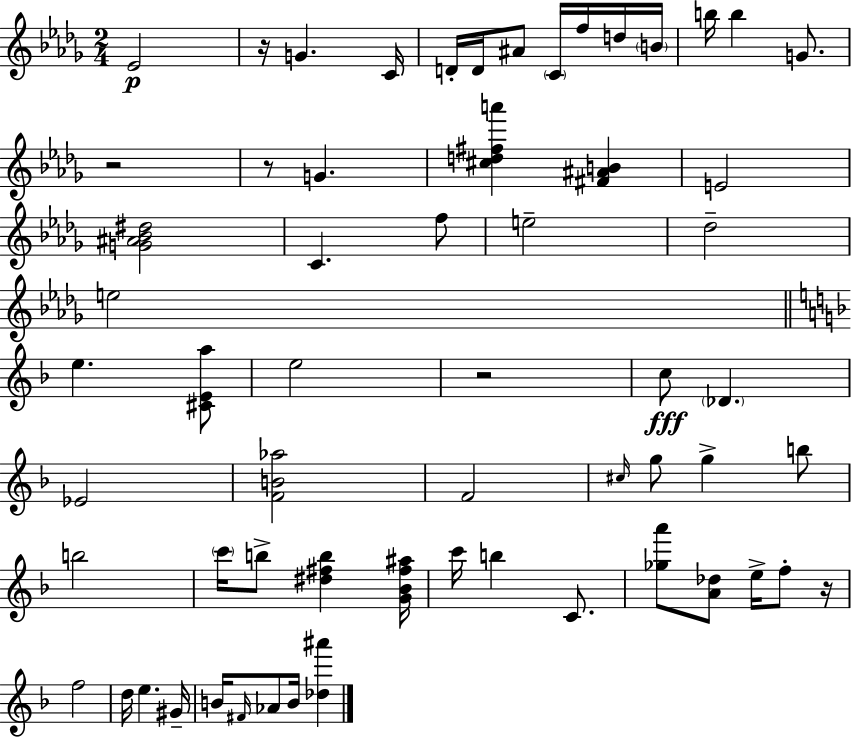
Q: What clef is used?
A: treble